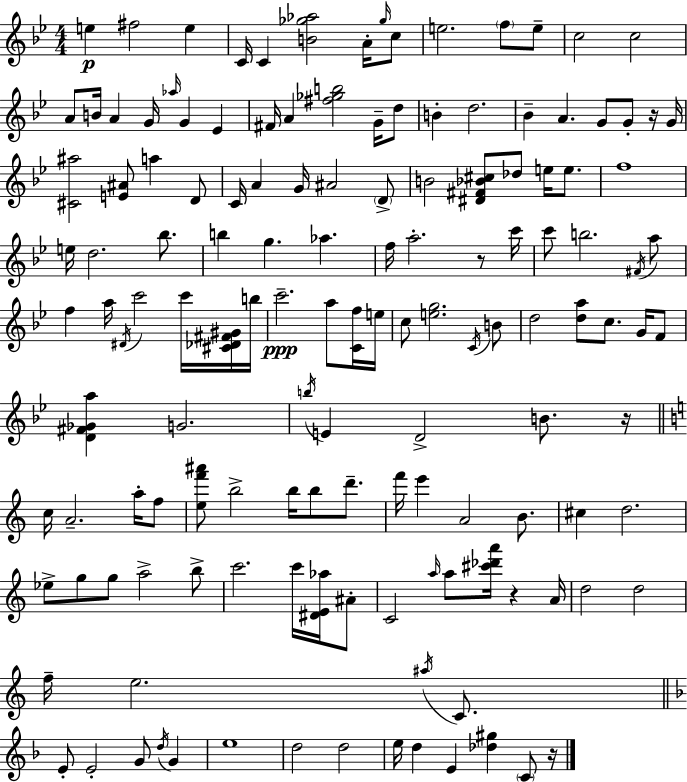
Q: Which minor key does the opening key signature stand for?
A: G minor